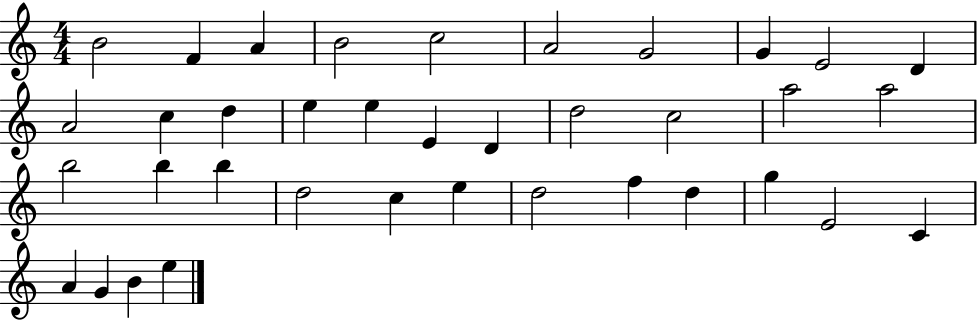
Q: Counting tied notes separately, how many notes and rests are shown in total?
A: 37